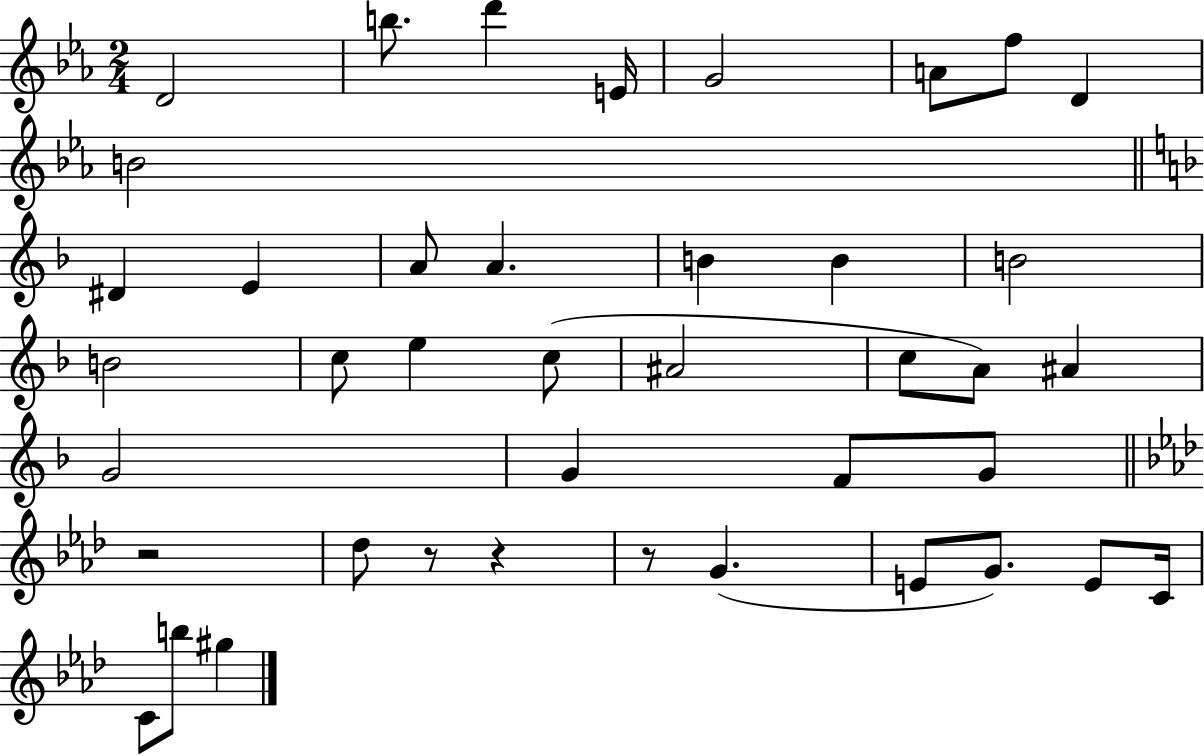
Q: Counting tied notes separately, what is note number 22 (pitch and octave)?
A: C5